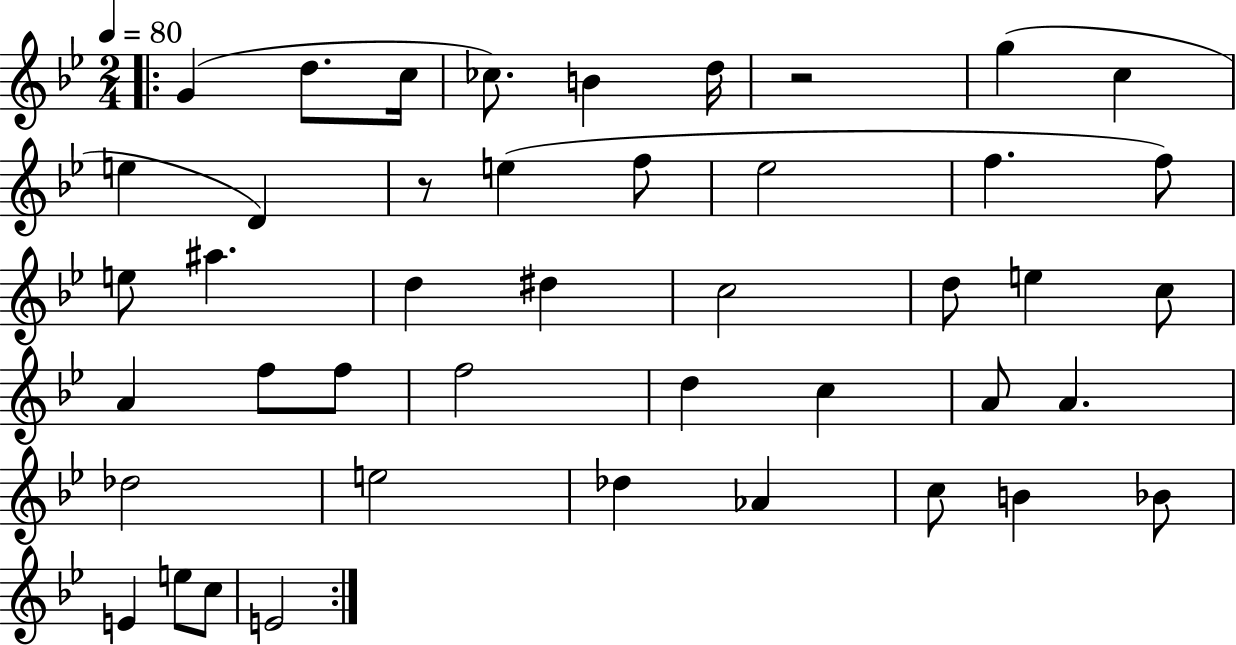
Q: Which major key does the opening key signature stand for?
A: Bb major